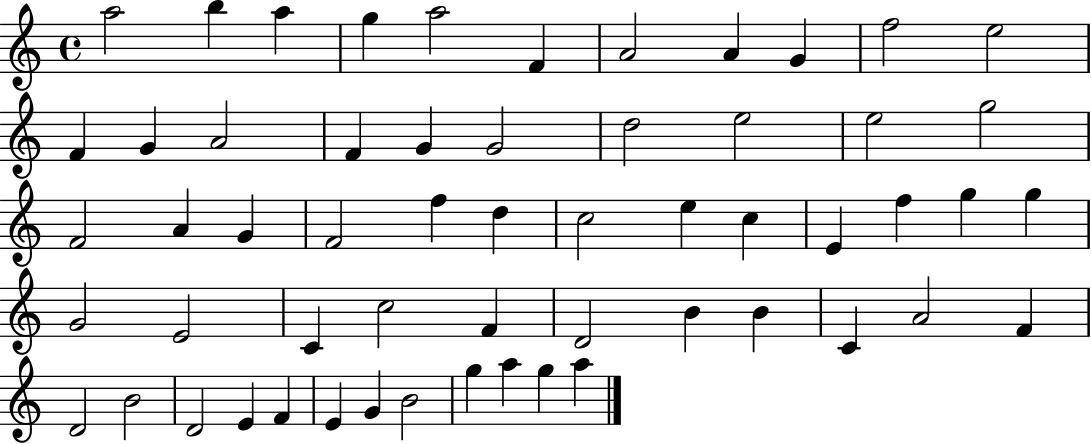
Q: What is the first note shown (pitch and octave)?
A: A5